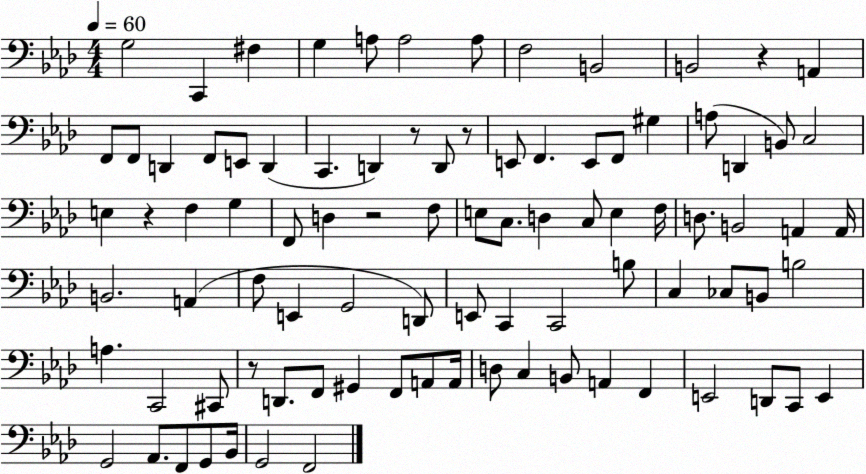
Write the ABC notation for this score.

X:1
T:
M:4/4
L:1/8
Q:1/4=60
K:Ab clef=bass
G,4 C,,2 ^F,2 | G,2 =A, =A,4 =A, | F,4 =B,,4 | =B,,4 z2 =A,,2 |
F,, F,, =D,,2 F,, =E,, (=D,,2 | C,,3 =D,,2) z =D,, z | =E,, F,,3 =E,, F,, ^G,2 | (=A, =D,,2 =B,,) C,4 |
=E,2 z2 F,2 G,2 | F,, =D,2 z4 F, | =E, C,3/2 =D,2 C, =E,2 F,/2 | =D,3/2 =B,,4 =A,,2 =A,,/2 |
=B,,6 (=A,,2 | F, =E,,2 G,,4 =D,,) | =E,, C,,2 C,,4 =B, | C,2 _C, =B,, =B,4 |
=A,3 C,,4 ^C,, | z =D,,3/2 F,, ^G,,2 F,, =A,, =A,,/2 | =D, C,2 =B,, =A,,2 F,,2 | =E,,4 =D,, C,, =E,,2 |
G,,4 A,,3/2 F,, G,, B,,/2 | G,,4 F,,4 |]